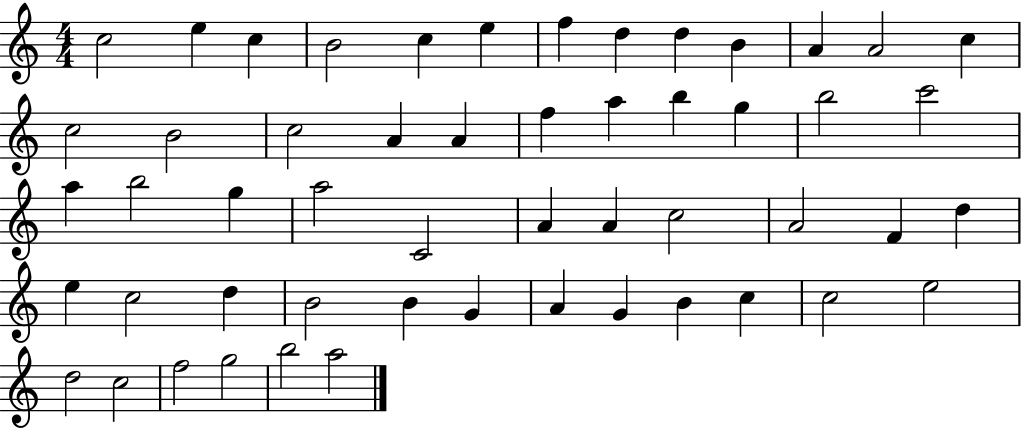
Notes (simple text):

C5/h E5/q C5/q B4/h C5/q E5/q F5/q D5/q D5/q B4/q A4/q A4/h C5/q C5/h B4/h C5/h A4/q A4/q F5/q A5/q B5/q G5/q B5/h C6/h A5/q B5/h G5/q A5/h C4/h A4/q A4/q C5/h A4/h F4/q D5/q E5/q C5/h D5/q B4/h B4/q G4/q A4/q G4/q B4/q C5/q C5/h E5/h D5/h C5/h F5/h G5/h B5/h A5/h